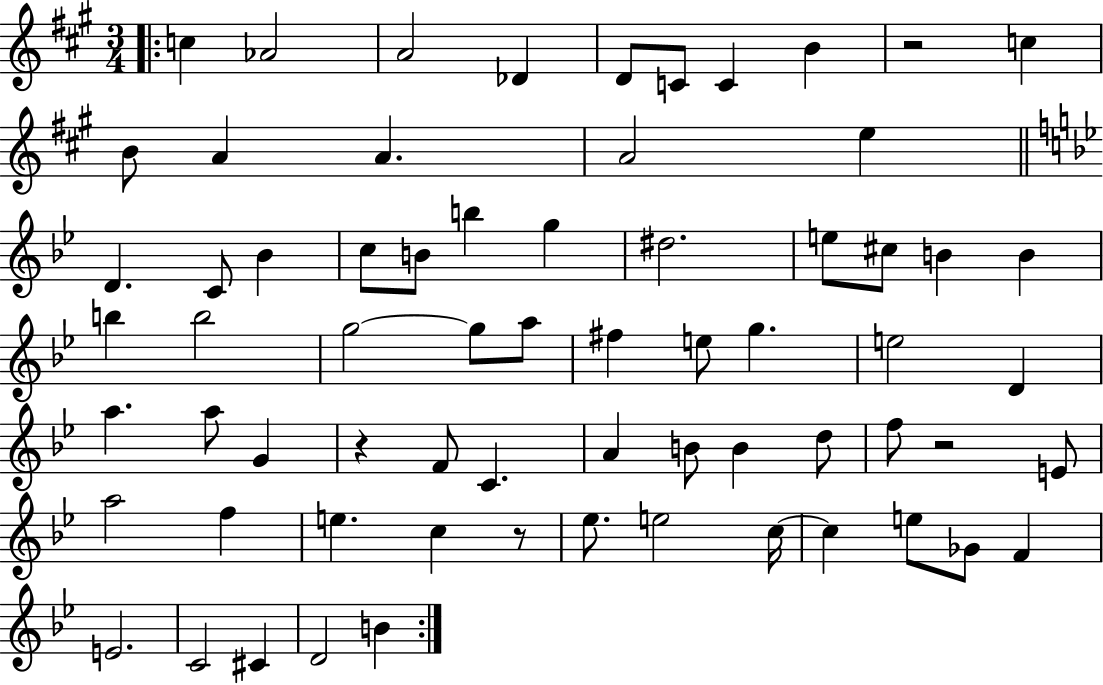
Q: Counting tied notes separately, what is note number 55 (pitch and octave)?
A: C5